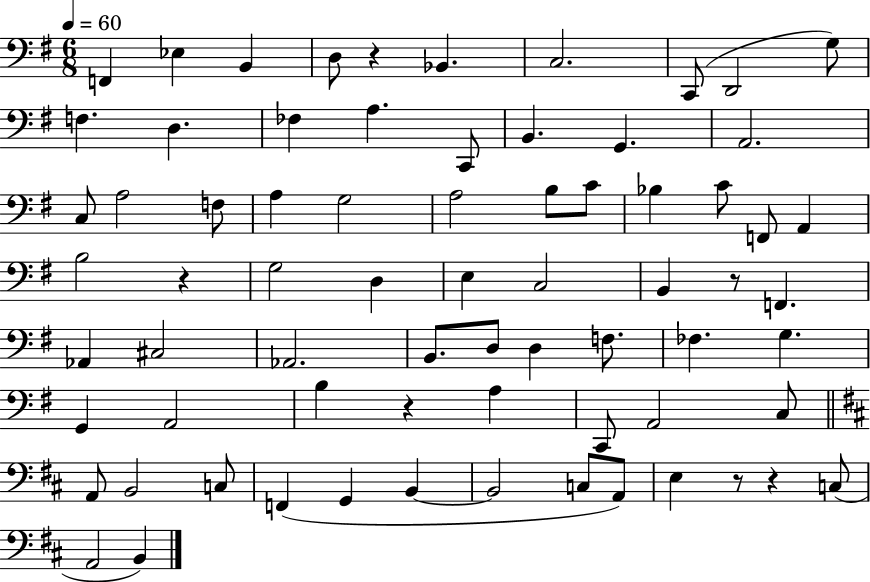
{
  \clef bass
  \numericTimeSignature
  \time 6/8
  \key g \major
  \tempo 4 = 60
  f,4 ees4 b,4 | d8 r4 bes,4. | c2. | c,8( d,2 g8) | \break f4. d4. | fes4 a4. c,8 | b,4. g,4. | a,2. | \break c8 a2 f8 | a4 g2 | a2 b8 c'8 | bes4 c'8 f,8 a,4 | \break b2 r4 | g2 d4 | e4 c2 | b,4 r8 f,4. | \break aes,4 cis2 | aes,2. | b,8. d8 d4 f8. | fes4. g4. | \break g,4 a,2 | b4 r4 a4 | c,8 a,2 c8 | \bar "||" \break \key b \minor a,8 b,2 c8 | f,4( g,4 b,4~ | b,2 c8 a,8) | e4 r8 r4 c8( | \break a,2 b,4) | \bar "|."
}